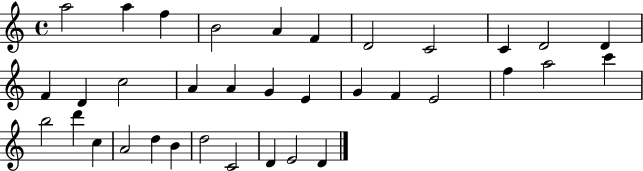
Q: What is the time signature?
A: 4/4